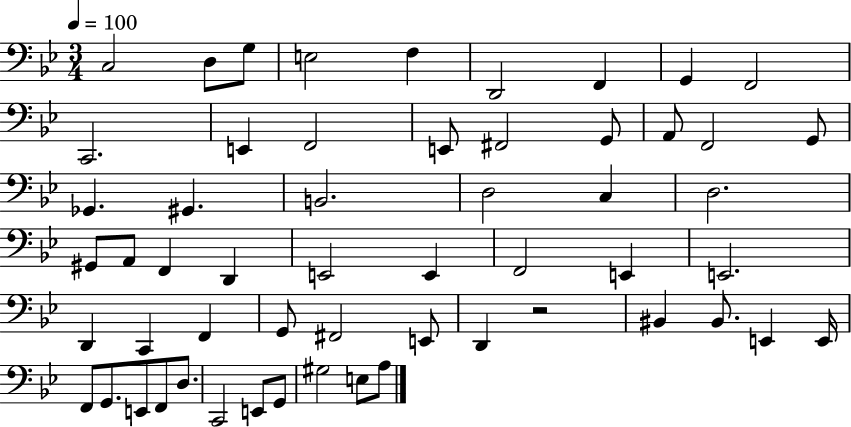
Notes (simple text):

C3/h D3/e G3/e E3/h F3/q D2/h F2/q G2/q F2/h C2/h. E2/q F2/h E2/e F#2/h G2/e A2/e F2/h G2/e Gb2/q. G#2/q. B2/h. D3/h C3/q D3/h. G#2/e A2/e F2/q D2/q E2/h E2/q F2/h E2/q E2/h. D2/q C2/q F2/q G2/e F#2/h E2/e D2/q R/h B#2/q B#2/e. E2/q E2/s F2/e G2/e. E2/e F2/e D3/e. C2/h E2/e G2/e G#3/h E3/e A3/e